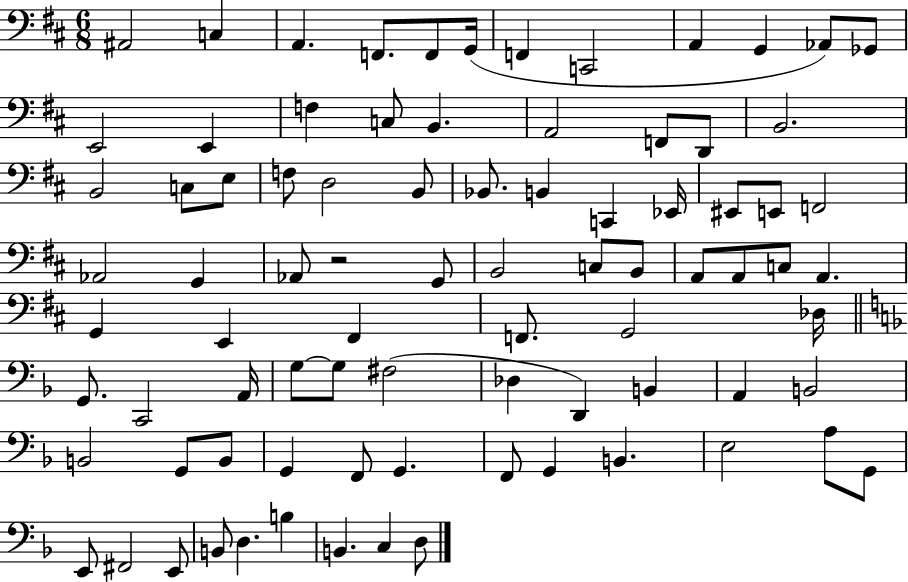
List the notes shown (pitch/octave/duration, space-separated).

A#2/h C3/q A2/q. F2/e. F2/e G2/s F2/q C2/h A2/q G2/q Ab2/e Gb2/e E2/h E2/q F3/q C3/e B2/q. A2/h F2/e D2/e B2/h. B2/h C3/e E3/e F3/e D3/h B2/e Bb2/e. B2/q C2/q Eb2/s E#2/e E2/e F2/h Ab2/h G2/q Ab2/e R/h G2/e B2/h C3/e B2/e A2/e A2/e C3/e A2/q. G2/q E2/q F#2/q F2/e. G2/h Db3/s G2/e. C2/h A2/s G3/e G3/e F#3/h Db3/q D2/q B2/q A2/q B2/h B2/h G2/e B2/e G2/q F2/e G2/q. F2/e G2/q B2/q. E3/h A3/e G2/e E2/e F#2/h E2/e B2/e D3/q. B3/q B2/q. C3/q D3/e